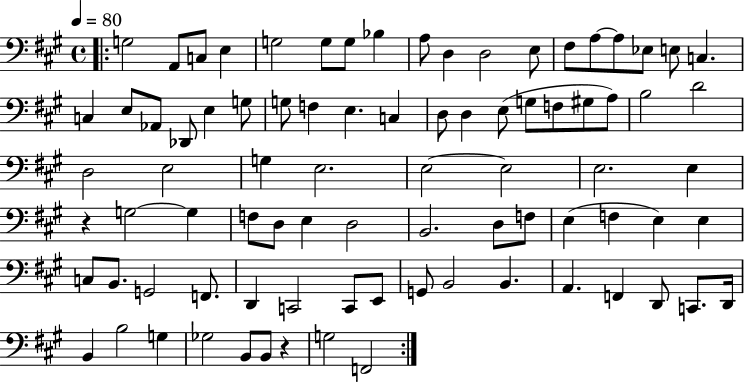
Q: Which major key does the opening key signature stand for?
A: A major